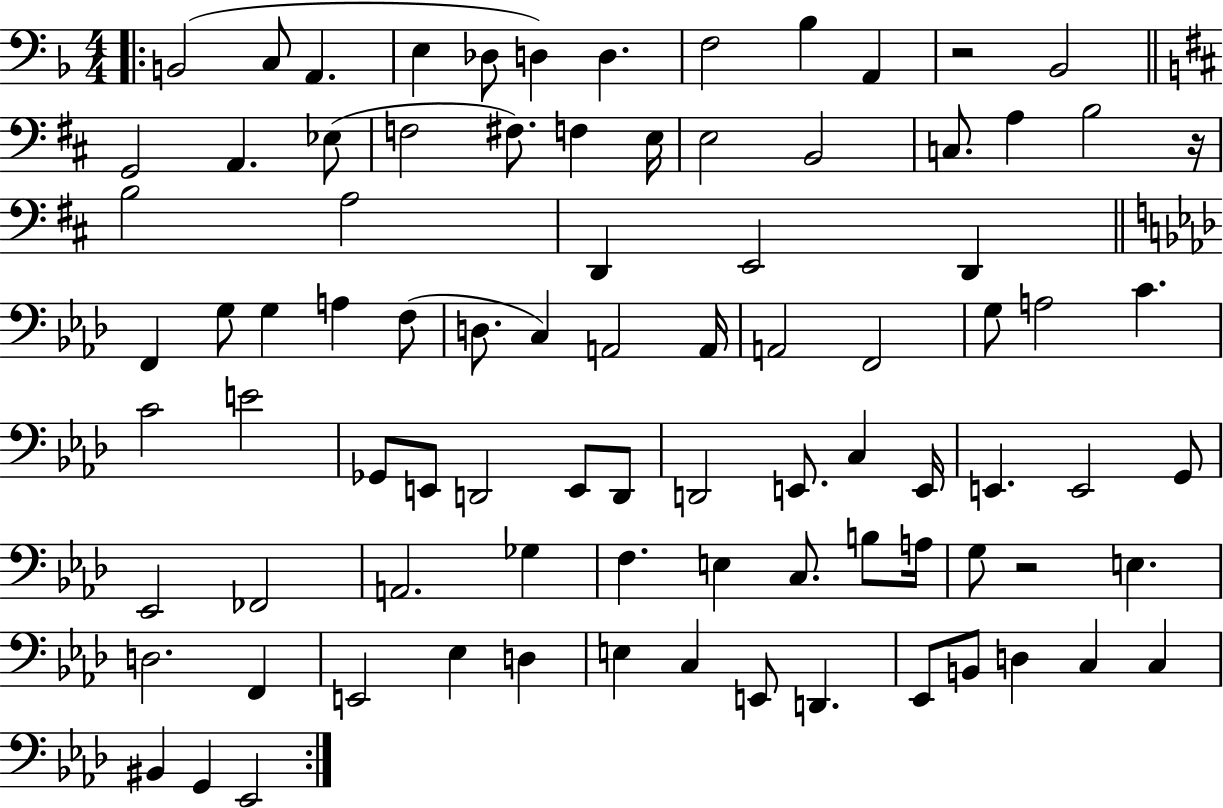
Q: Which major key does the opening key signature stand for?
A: F major